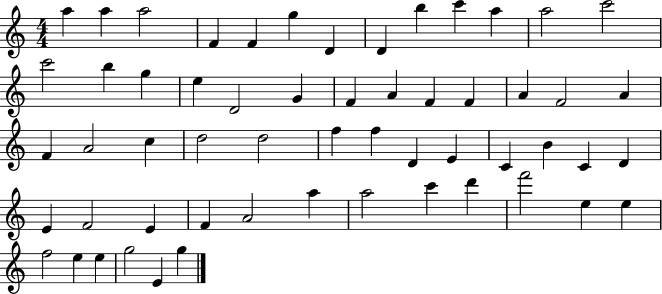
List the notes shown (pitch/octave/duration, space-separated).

A5/q A5/q A5/h F4/q F4/q G5/q D4/q D4/q B5/q C6/q A5/q A5/h C6/h C6/h B5/q G5/q E5/q D4/h G4/q F4/q A4/q F4/q F4/q A4/q F4/h A4/q F4/q A4/h C5/q D5/h D5/h F5/q F5/q D4/q E4/q C4/q B4/q C4/q D4/q E4/q F4/h E4/q F4/q A4/h A5/q A5/h C6/q D6/q F6/h E5/q E5/q F5/h E5/q E5/q G5/h E4/q G5/q